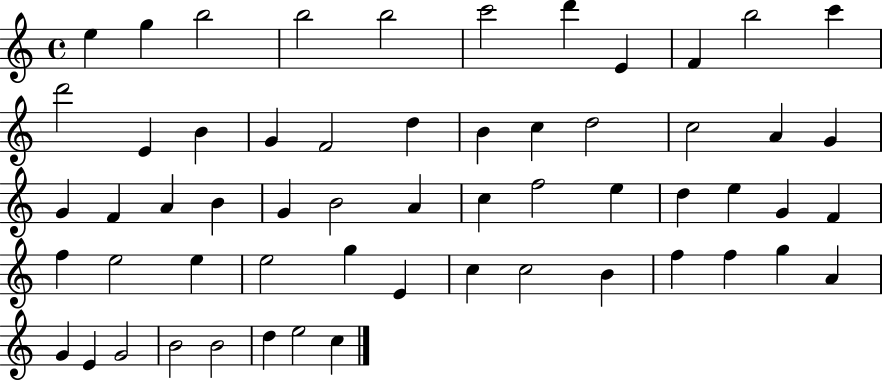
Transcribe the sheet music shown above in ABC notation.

X:1
T:
M:C
L:1/8
K:C
e2 g2 b4 | b4 b4 | c'4 d'2 E2 | F2 b4 c'2 |
d'4 E2 B2 | G2 F4 d2 | B2 c2 d4 | c4 A2 G2 |
G2 F2 A2 B2 | G2 B4 A2 | c2 f4 e2 | d2 e2 G2 F2 |
f2 e4 e2 | e4 g2 E2 | c2 c4 B2 | f2 f2 g2 A2 |
G2 E2 G4 | B4 B4 | d2 e4 c2 |]